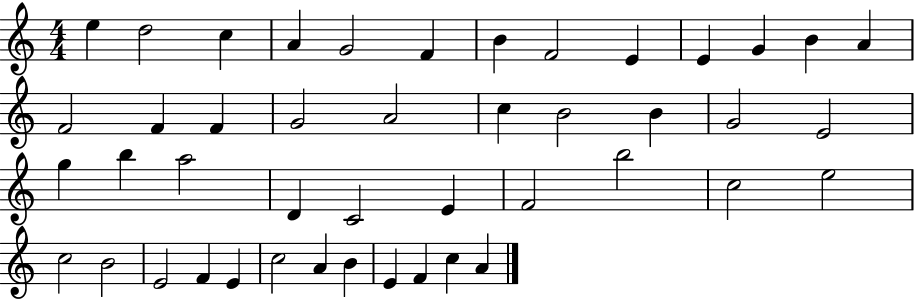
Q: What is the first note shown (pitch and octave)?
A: E5